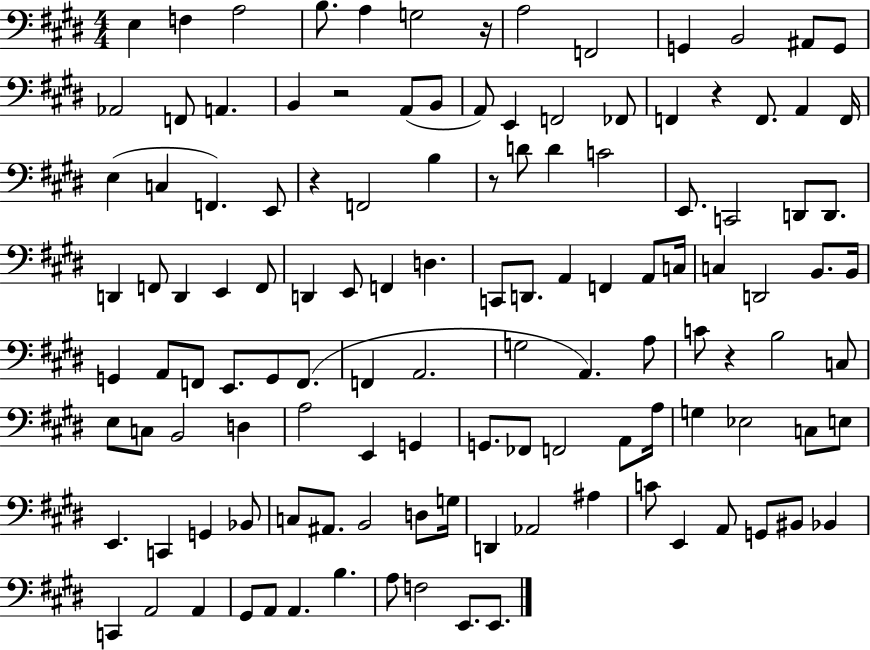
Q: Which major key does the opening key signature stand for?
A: E major